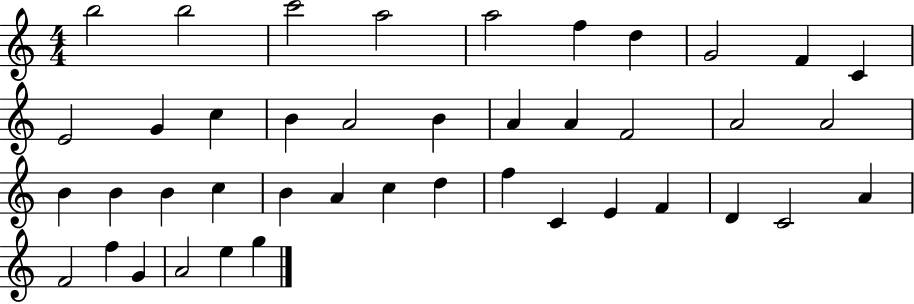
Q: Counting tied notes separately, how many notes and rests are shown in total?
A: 42